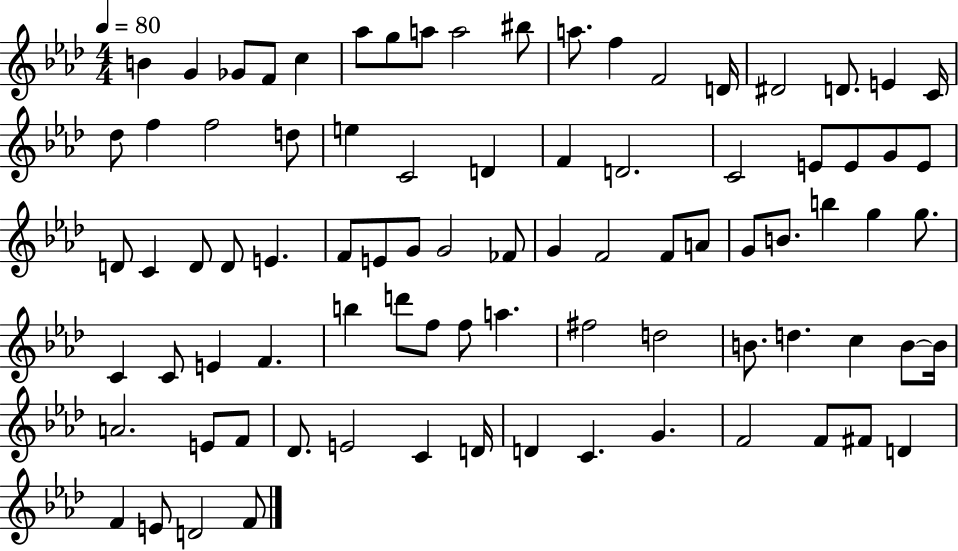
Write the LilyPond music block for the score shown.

{
  \clef treble
  \numericTimeSignature
  \time 4/4
  \key aes \major
  \tempo 4 = 80
  b'4 g'4 ges'8 f'8 c''4 | aes''8 g''8 a''8 a''2 bis''8 | a''8. f''4 f'2 d'16 | dis'2 d'8. e'4 c'16 | \break des''8 f''4 f''2 d''8 | e''4 c'2 d'4 | f'4 d'2. | c'2 e'8 e'8 g'8 e'8 | \break d'8 c'4 d'8 d'8 e'4. | f'8 e'8 g'8 g'2 fes'8 | g'4 f'2 f'8 a'8 | g'8 b'8. b''4 g''4 g''8. | \break c'4 c'8 e'4 f'4. | b''4 d'''8 f''8 f''8 a''4. | fis''2 d''2 | b'8. d''4. c''4 b'8~ b'16 | \break a'2. e'8 f'8 | des'8. e'2 c'4 d'16 | d'4 c'4. g'4. | f'2 f'8 fis'8 d'4 | \break f'4 e'8 d'2 f'8 | \bar "|."
}